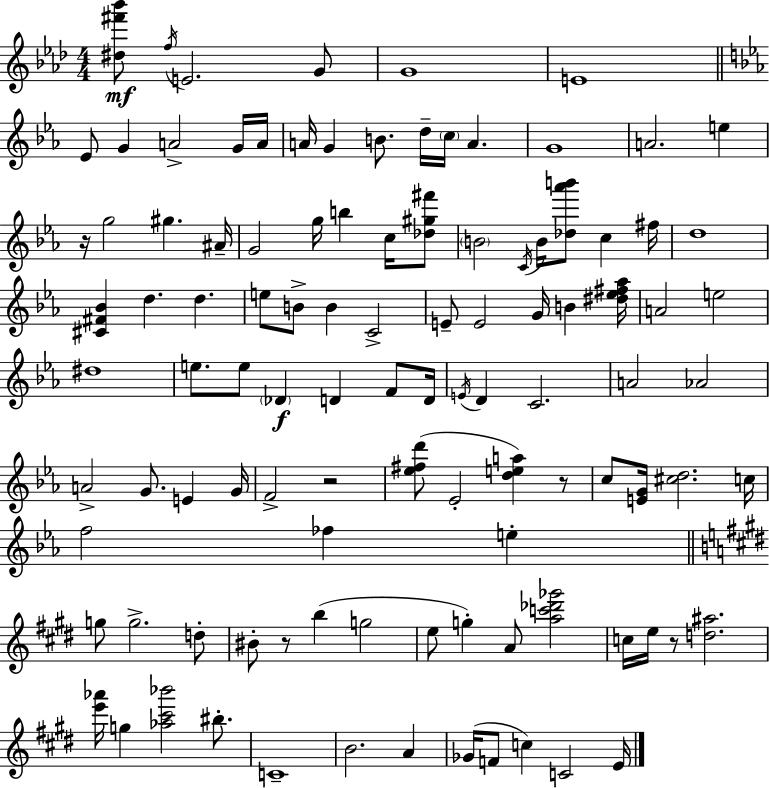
{
  \clef treble
  \numericTimeSignature
  \time 4/4
  \key f \minor
  <dis'' fis''' bes'''>8\mf \acciaccatura { f''16 } e'2. g'8 | g'1 | e'1 | \bar "||" \break \key ees \major ees'8 g'4 a'2-> g'16 a'16 | a'16 g'4 b'8. d''16-- \parenthesize c''16 a'4. | g'1 | a'2. e''4 | \break r16 g''2 gis''4. ais'16-- | g'2 g''16 b''4 c''16 <des'' gis'' fis'''>8 | \parenthesize b'2 \acciaccatura { c'16 } b'16 <des'' aes''' b'''>8 c''4 fis''16 | d''1 | \break <cis' fis' bes'>4 d''4. d''4. | e''8 b'8-> b'4 c'2-> | e'8-- e'2 g'16 b'4 <dis'' ees'' fis'' aes''>16 | a'2 e''2 | \break dis''1 | e''8. e''8 \parenthesize des'4\f d'4 f'8 d'16 | \acciaccatura { e'16 } d'4 c'2. | a'2 aes'2 | \break a'2-> g'8. e'4 g'16 | f'2-> r2 | <ees'' fis'' d'''>8( ees'2-. <d'' e'' a''>4) r8 | c''8 <e' g'>16 <cis'' d''>2. c''16 | \break f''2 fes''4 e''4-. | \bar "||" \break \key e \major g''8 g''2.-> d''8-. | bis'8-. r8 b''4( g''2 | e''8 g''4-.) a'8 <a'' c''' des''' ges'''>2 | c''16 e''16 r8 <d'' ais''>2. | \break <e''' aes'''>16 g''4 <aes'' cis''' bes'''>2 bis''8.-. | c'1-- | b'2. a'4 | ges'16( f'8 c''4) c'2 e'16 | \break \bar "|."
}